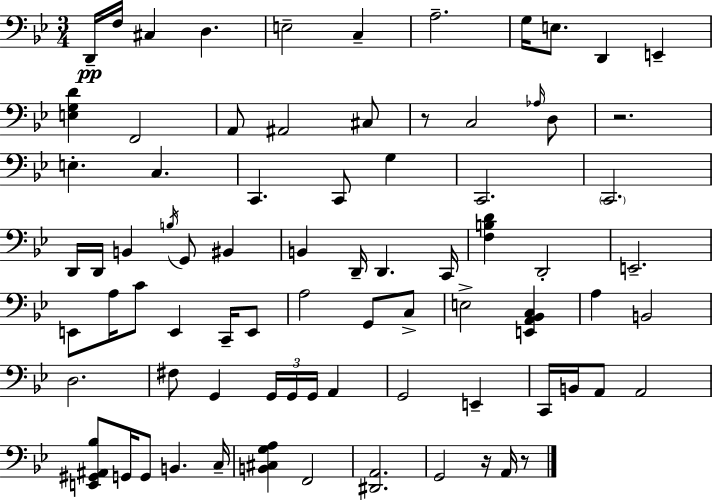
{
  \clef bass
  \numericTimeSignature
  \time 3/4
  \key bes \major
  d,16--\pp f16 cis4 d4. | e2-- c4-- | a2.-- | g16 e8. d,4 e,4-- | \break <e g d'>4 f,2 | a,8 ais,2 cis8 | r8 c2 \grace { aes16 } d8 | r2. | \break e4.-. c4. | c,4. c,8 g4 | c,2. | \parenthesize c,2. | \break d,16 d,16 b,4 \acciaccatura { b16 } g,8 bis,4 | b,4 d,16-- d,4. c,16 | <f b d'>4 d,2-. | e,2.-- | \break e,8 a16 c'8 e,4 c,16-- e,8 | a2 g,8 c8-> | e2-> <e, a, bes, c>4 | a4 b,2 | \break d2. | fis8 g,4 \tuplet 3/2 { g,16 g,16 g,16 } a,4 | g,2 e,4-- | c,16 b,16 a,8 a,2 | \break <e, gis, ais, bes>8 g,16 g,8 b,4. c16-- | <b, cis g a>4 f,2 | <dis, a,>2. | g,2 r16 a,16 r8 | \break \bar "|."
}